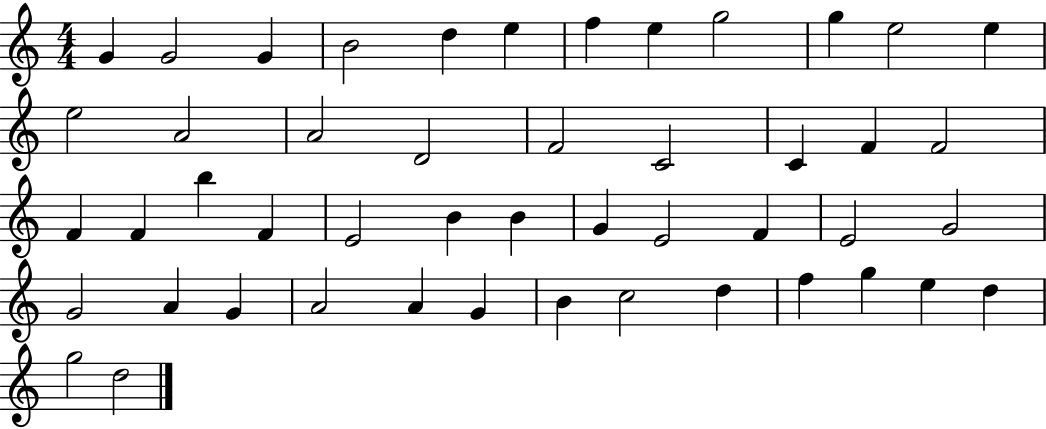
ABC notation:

X:1
T:
M:4/4
L:1/8
K:C
G2 G4 G2 | B4 d2 e2 | f2 e2 g4 | g2 e4 e2 |
e4 A4 | A4 D4 | F4 C4 | C2 F2 F4 |
F2 F2 b2 F2 | E4 B2 B2 | G2 E4 F2 | E4 G4 |
G4 A2 G2 | A4 A2 G2 | B2 c4 d2 | f2 g2 e2 d2 |
g4 d4 |]